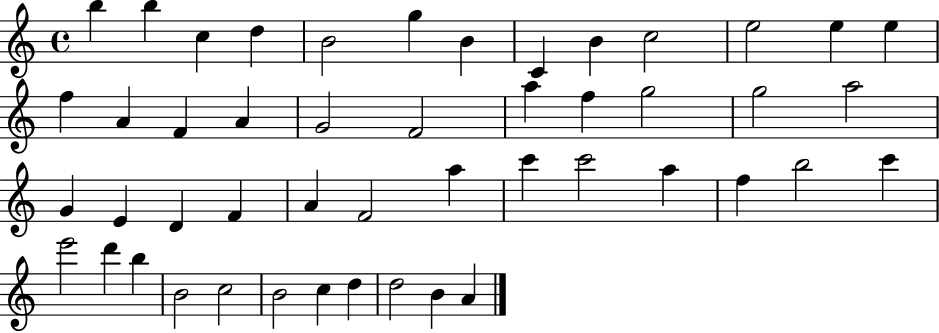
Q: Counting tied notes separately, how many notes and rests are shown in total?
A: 48